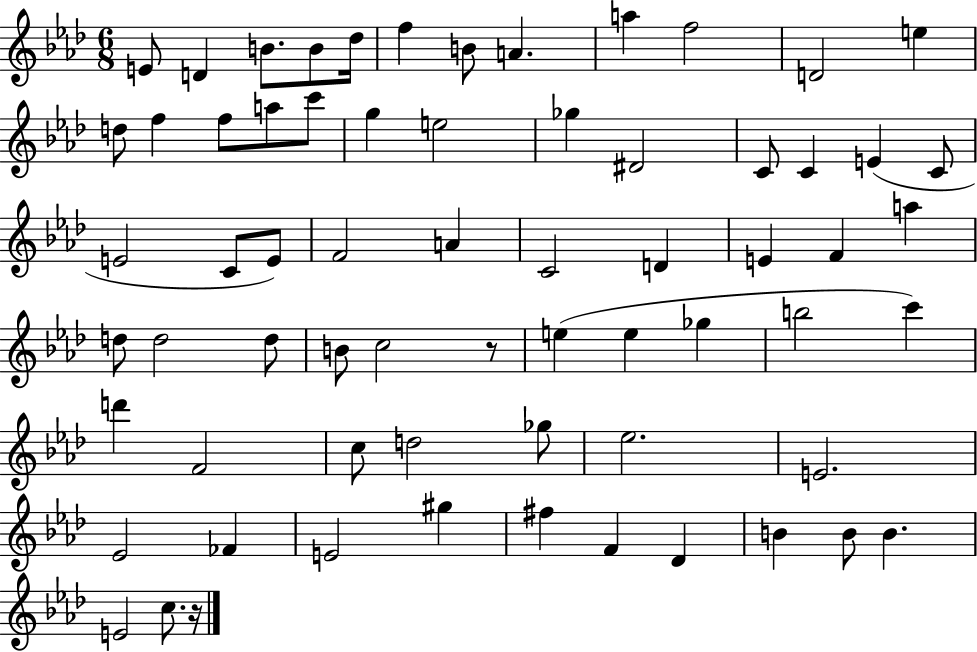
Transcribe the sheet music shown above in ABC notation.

X:1
T:
M:6/8
L:1/8
K:Ab
=E =D2 =B3/2 =B _d/2 | f2 =B =A3 | =a2 f4 | =D4 =e2 |
=d f2 f =a c' | g2 =e4 | _g2 ^D4 | C C2 (=E2 C |
=E4 C =E) | F4 =A2 | C4 =D2 | =E2 F2 =a2 |
=d =d4 =d | =B c4 z | (=e2 =e2 _g2 | =b4 c'2) |
=d'2 F4 | c =d4 _g | e6 | =E6 |
E4 _F2 | =E4 ^g2 | ^f2 =F2 D2 | =B2 =B =B3 |
=E4 c3/2 z/2 |]